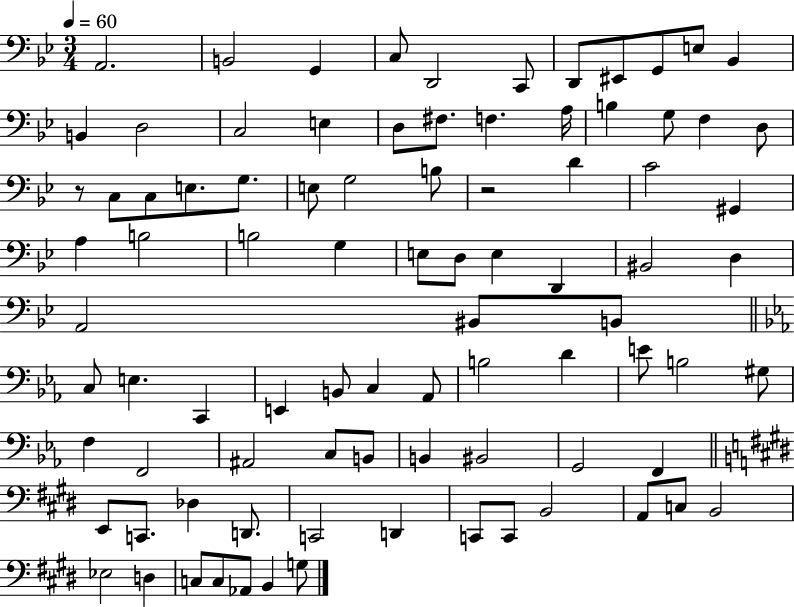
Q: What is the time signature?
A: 3/4